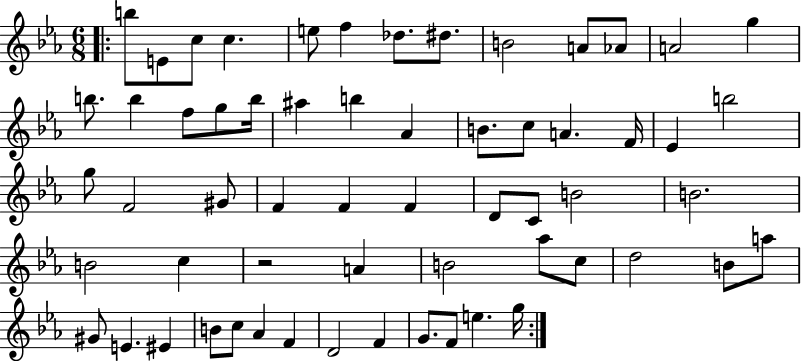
B5/e E4/e C5/e C5/q. E5/e F5/q Db5/e. D#5/e. B4/h A4/e Ab4/e A4/h G5/q B5/e. B5/q F5/e G5/e B5/s A#5/q B5/q Ab4/q B4/e. C5/e A4/q. F4/s Eb4/q B5/h G5/e F4/h G#4/e F4/q F4/q F4/q D4/e C4/e B4/h B4/h. B4/h C5/q R/h A4/q B4/h Ab5/e C5/e D5/h B4/e A5/e G#4/e E4/q. E#4/q B4/e C5/e Ab4/q F4/q D4/h F4/q G4/e. F4/e E5/q. G5/s